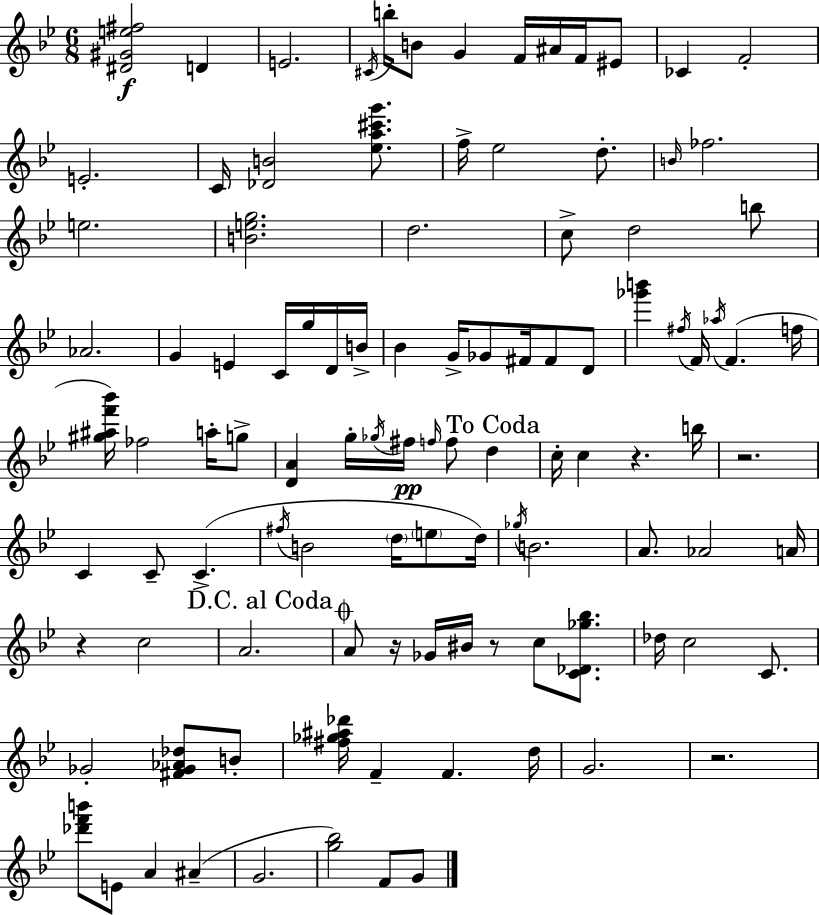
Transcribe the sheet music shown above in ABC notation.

X:1
T:
M:6/8
L:1/8
K:Gm
!f![^D^G=e^f]4 =D2 | =E6 | {/^C/2} .=b/2 =B G2 F/2 ^A/2 F/2 ^E | _C2 .F4 |
.=E6 | C/2 [_D=B]4 [ea^c'g']3/2 | !accent!f/2 e4 .d3/2 | {=B/2} _f6 |
=e6 | [=B=eg]6 | d6 | !accent!c d4 =b |
_A6 | G2 =E2 C/2 g/2 D/2 !accent!=B/2 | B2 !accent!G/2 _G ^F/2 ^F D | [_g'=b']2 {/^f/2} =F/2 {/_a/2} (=F3 =f/2 |
[^g^af'b']/2) _f4 .=a/2 !accent!=g | [DA]2 .g/2 {/_g/2} !pp!^f/2 {=f/2} =f d2 "^To Coda"| .c/2 c2 z3 =b/2 | z6 |
C2 !tenuto!C (!accent!C3 | {/^f/2} =B4 d/2 =e d/2) | {/_g/2} =B6 | A3/2 _A4 =A/2 |
z2 c4 | A6 "^D.C. al Coda"| !coda!A z/2 _G/2 ^B/2 z c [C_D_g_b]3/2 | _d/2 c4 C3/2 |
._G4 [^F_G_A_d] .=B | [^f_g^a_d']/2 !tenuto!=F2 =F3 =d/2 | G6 | z6 |
[_d'f'=b'] =E A2 (!tenuto!^A2 | G6 | [gb]4) F G |]